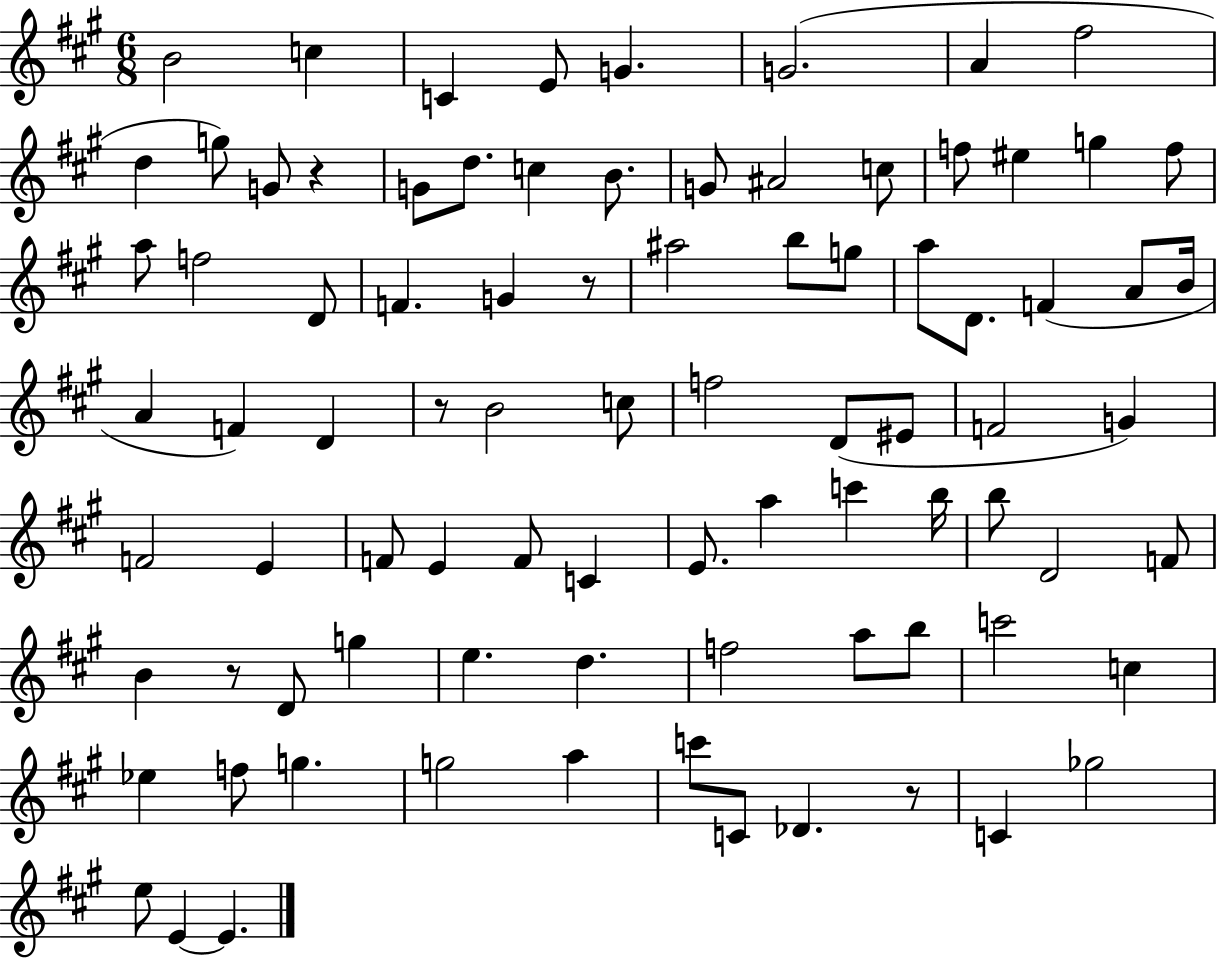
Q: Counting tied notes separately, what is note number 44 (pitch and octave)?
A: F4